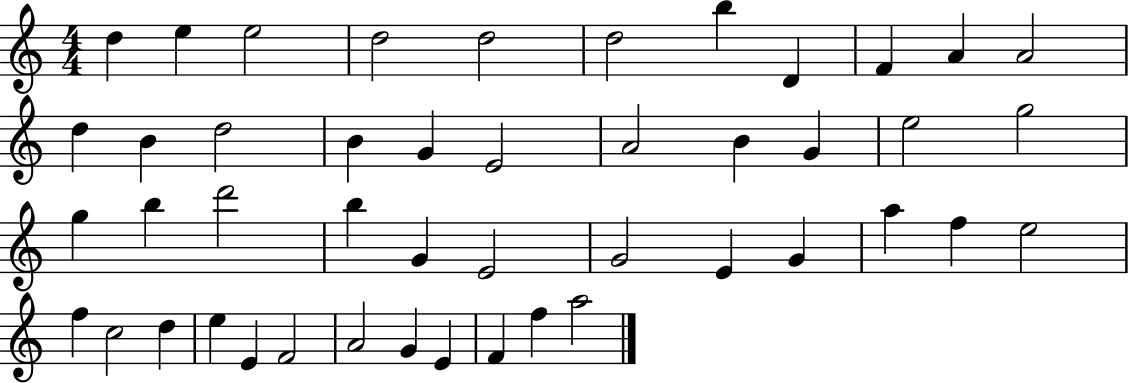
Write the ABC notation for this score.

X:1
T:
M:4/4
L:1/8
K:C
d2 e2 e4 | d4 d4 | d4 b2 D2 | F2 A2 A4 |
d2 B2 d4 | B2 G2 E4 | A4 B2 G2 | e4 g4 |
g2 b2 d'4 | b2 G2 E4 | G4 E2 G2 | a2 f2 e4 |
f2 c4 d2 | e2 E2 F4 | A4 G2 E2 | F2 f2 a4 |]